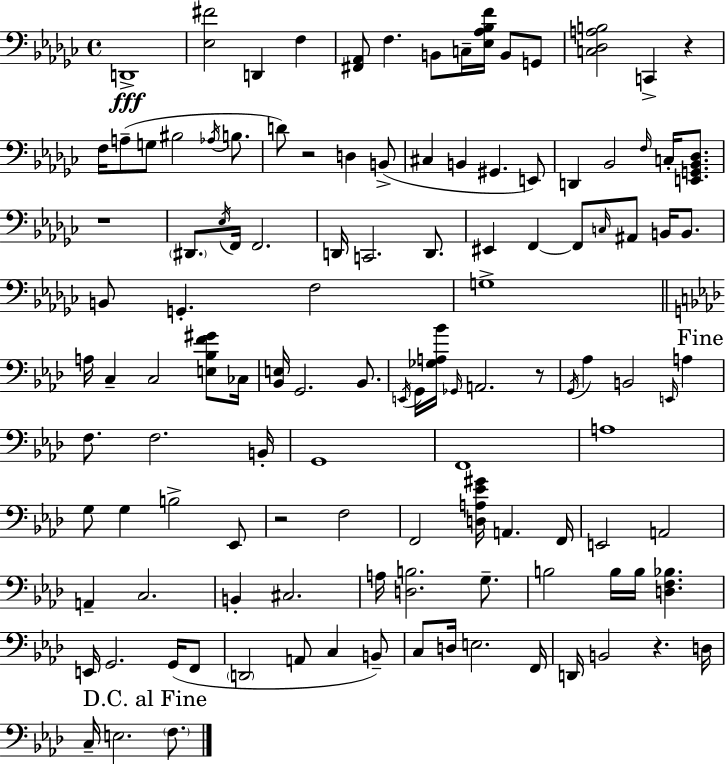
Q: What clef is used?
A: bass